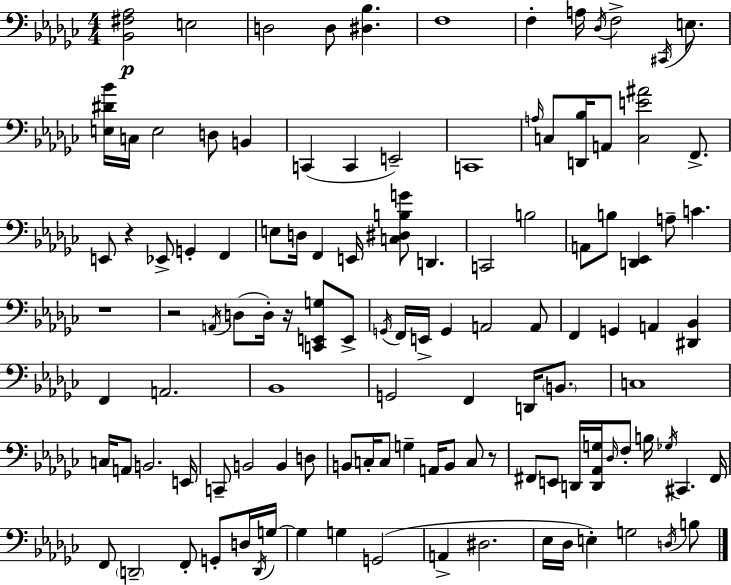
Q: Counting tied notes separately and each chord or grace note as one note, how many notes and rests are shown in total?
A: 115